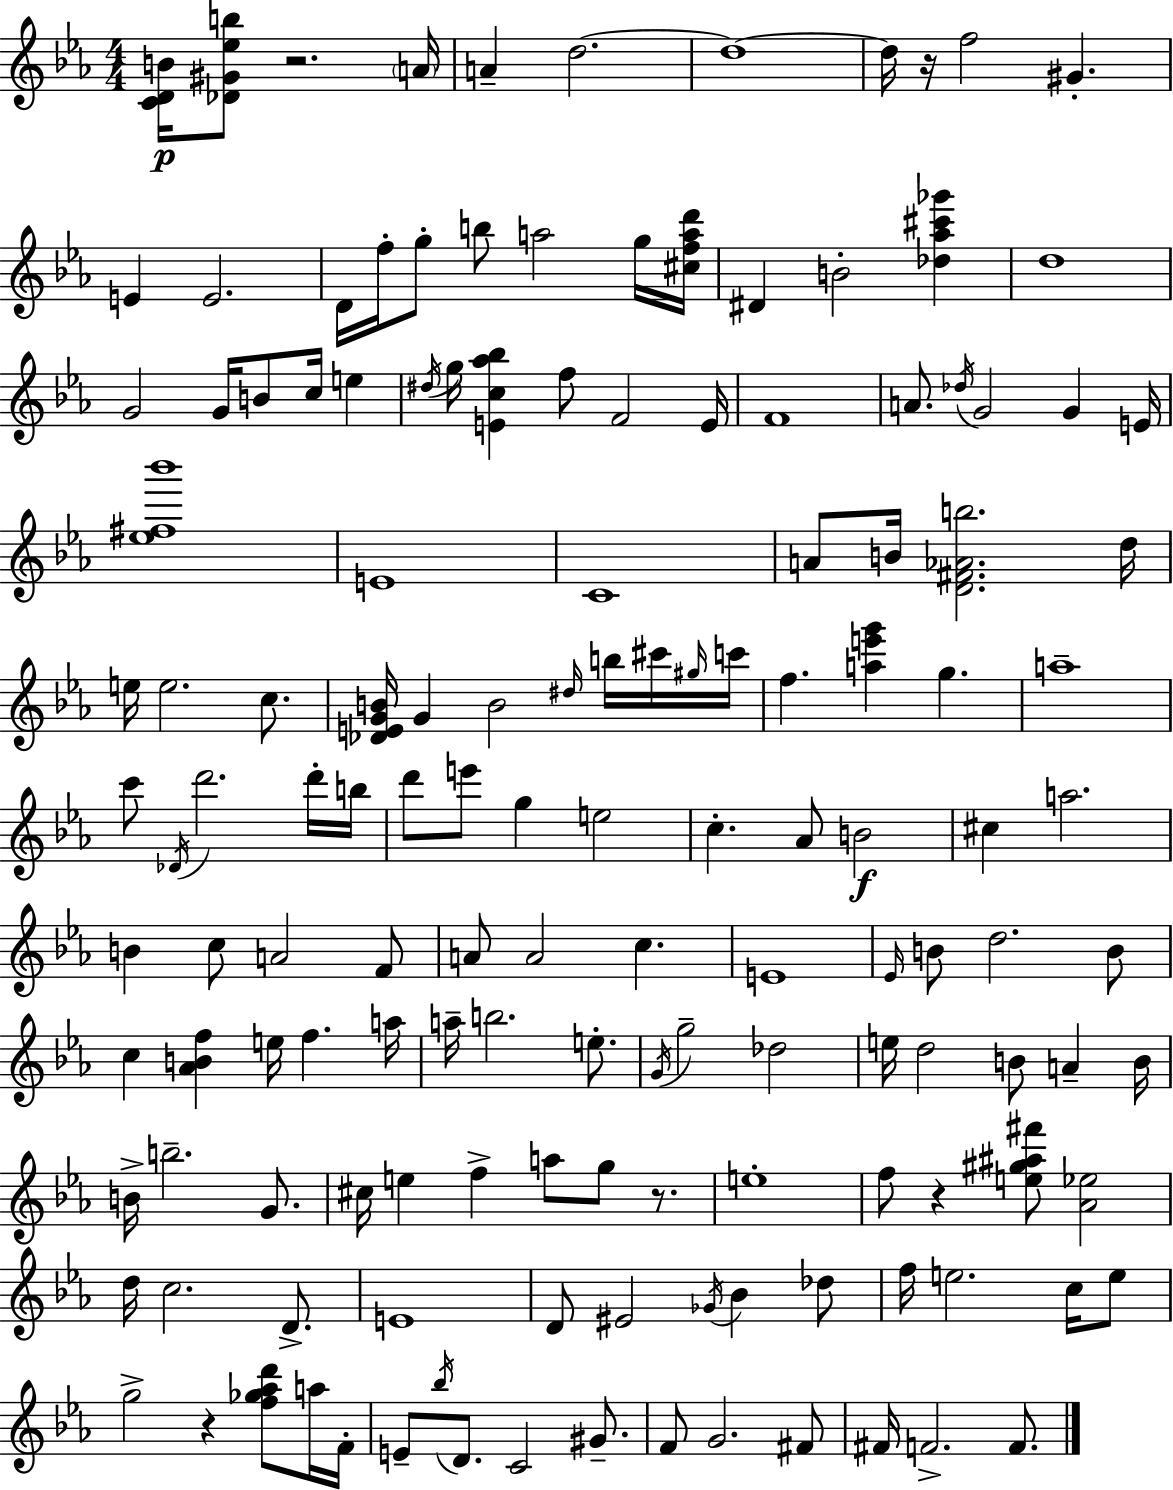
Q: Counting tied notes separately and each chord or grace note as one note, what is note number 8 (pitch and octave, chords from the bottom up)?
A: F5